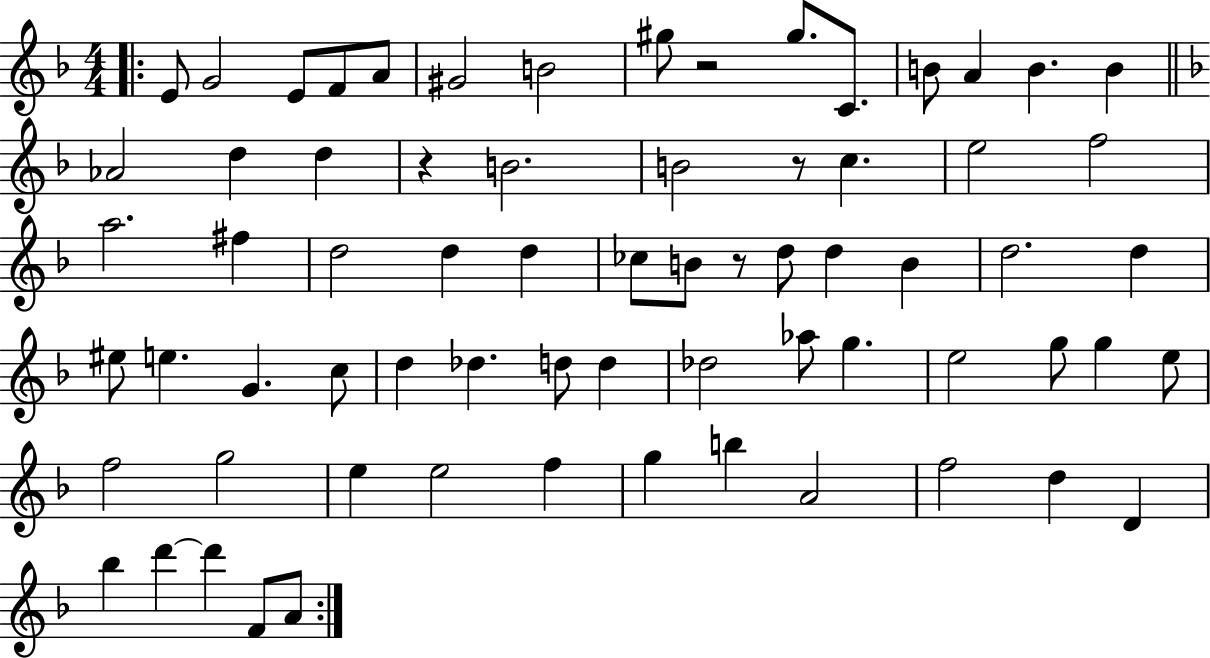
X:1
T:
M:4/4
L:1/8
K:F
|: E G4 E F A | ^G4 =B4 | ^g z4 ^g3/2 C3/2 | =B A2 =B3 =B2 ||
K:F
_A4 d2 d2 | z2 =B6 | =B4 z c3 | e4 f4 |
a6 ^f2 | d4 d2 d2 | _c =B z d d2 =B2 | d6 d2 |
^e =e3 G3 c | d2 _d3 =d =d2 | _d4 _a g3 | e4 g g2 e |
f4 g4 | e2 e4 f2 | g2 =b2 A4 | f4 d2 D2 |
b2 d'2- d'2 F A :|